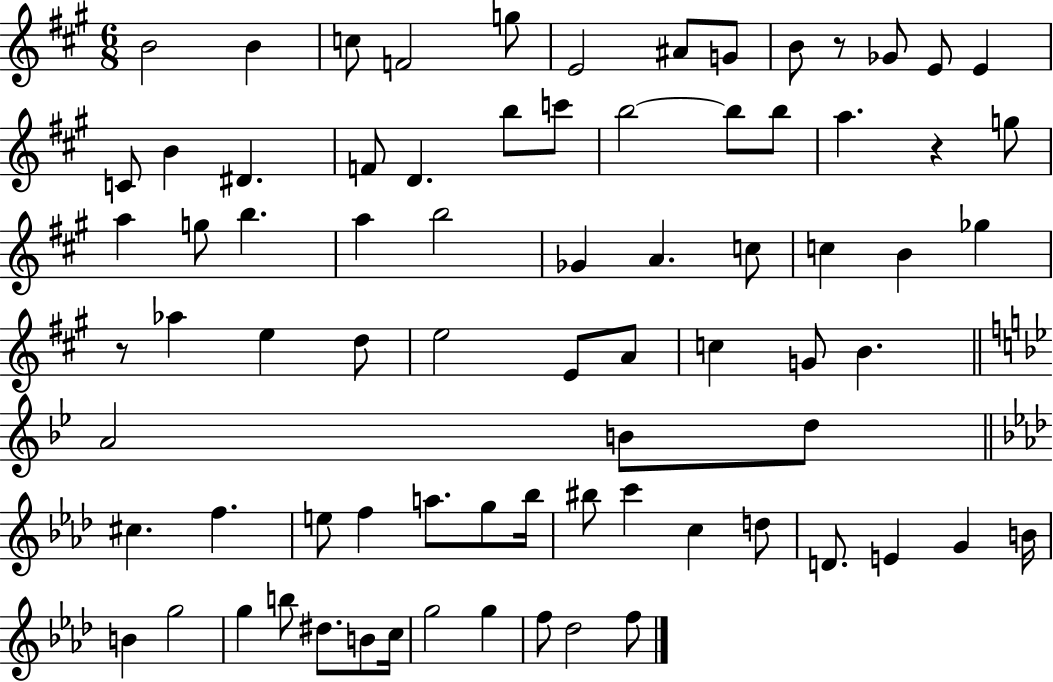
B4/h B4/q C5/e F4/h G5/e E4/h A#4/e G4/e B4/e R/e Gb4/e E4/e E4/q C4/e B4/q D#4/q. F4/e D4/q. B5/e C6/e B5/h B5/e B5/e A5/q. R/q G5/e A5/q G5/e B5/q. A5/q B5/h Gb4/q A4/q. C5/e C5/q B4/q Gb5/q R/e Ab5/q E5/q D5/e E5/h E4/e A4/e C5/q G4/e B4/q. A4/h B4/e D5/e C#5/q. F5/q. E5/e F5/q A5/e. G5/e Bb5/s B#5/e C6/q C5/q D5/e D4/e. E4/q G4/q B4/s B4/q G5/h G5/q B5/e D#5/e. B4/e C5/s G5/h G5/q F5/e Db5/h F5/e